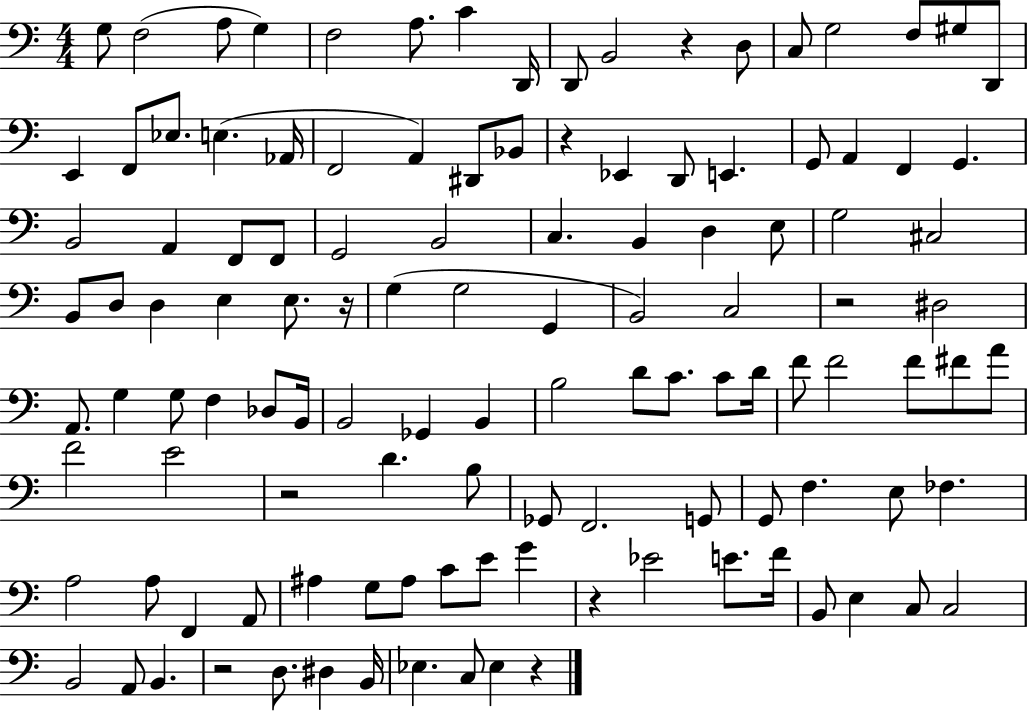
X:1
T:
M:4/4
L:1/8
K:C clef=bass
G, (F,4 A, G,2) | F,4 A,3/2 C2 D,,/2 | D,, B,,4 z2 D, | C, G,4 F, ^G, D,, |
E,,2 F,, _E,3/2 (=E,3 _A,,/2 | F,,4 A,,2) ^D,, _B,, | z2 _E,,2 D,, =E,,3 | G,, A,,2 F,,2 G,,3 |
B,,4 A,,2 F,, F,, | G,,4 B,,4 | C,3 B,,2 D,2 E, | G,4 ^C,4 |
B,, D, D,2 E,2 E,3/2 z/2 | (G,2 G,4 G,,2 | B,,4) C,4 | z4 ^D,4 |
A,,3/2 G,2 G, F,2 _D, B,,/2 | B,,4 _G,,2 B,,2 | B,4 D C3/2 C D/2 | F F4 F ^F A |
F4 E4 | z4 D3 B, | _G,, F,,6 =G,, | G,, F,3 E, _F,3 |
A,4 A, F,,2 A,, | ^A,2 G, ^A, C E G2 | z2 _E4 =E3/2 F/2 | B,, E,2 C, C,4 |
B,,4 A,, B,,3 | z4 D,3/2 ^D,2 B,,/2 | _E,3 C, _E,2 z2 |]